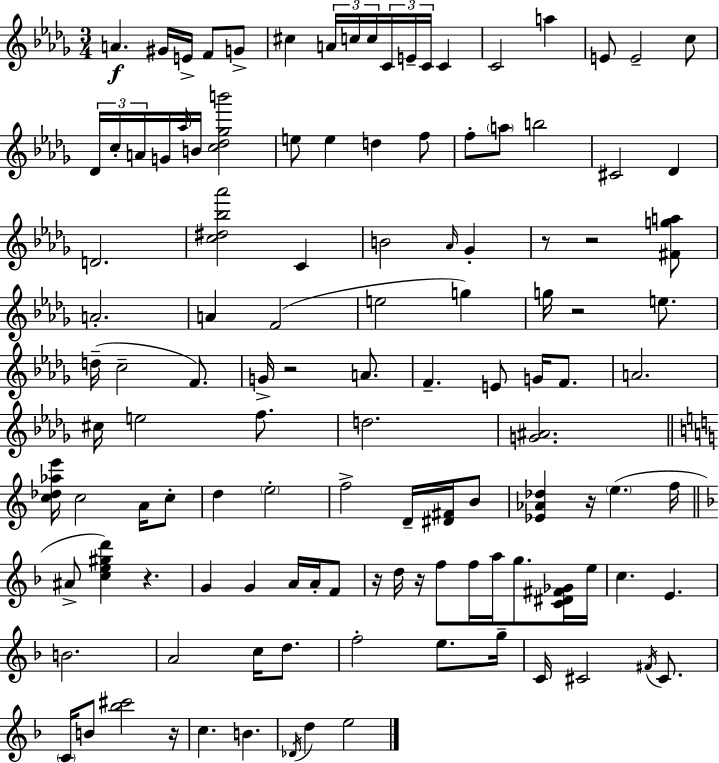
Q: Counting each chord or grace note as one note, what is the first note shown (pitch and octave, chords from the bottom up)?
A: A4